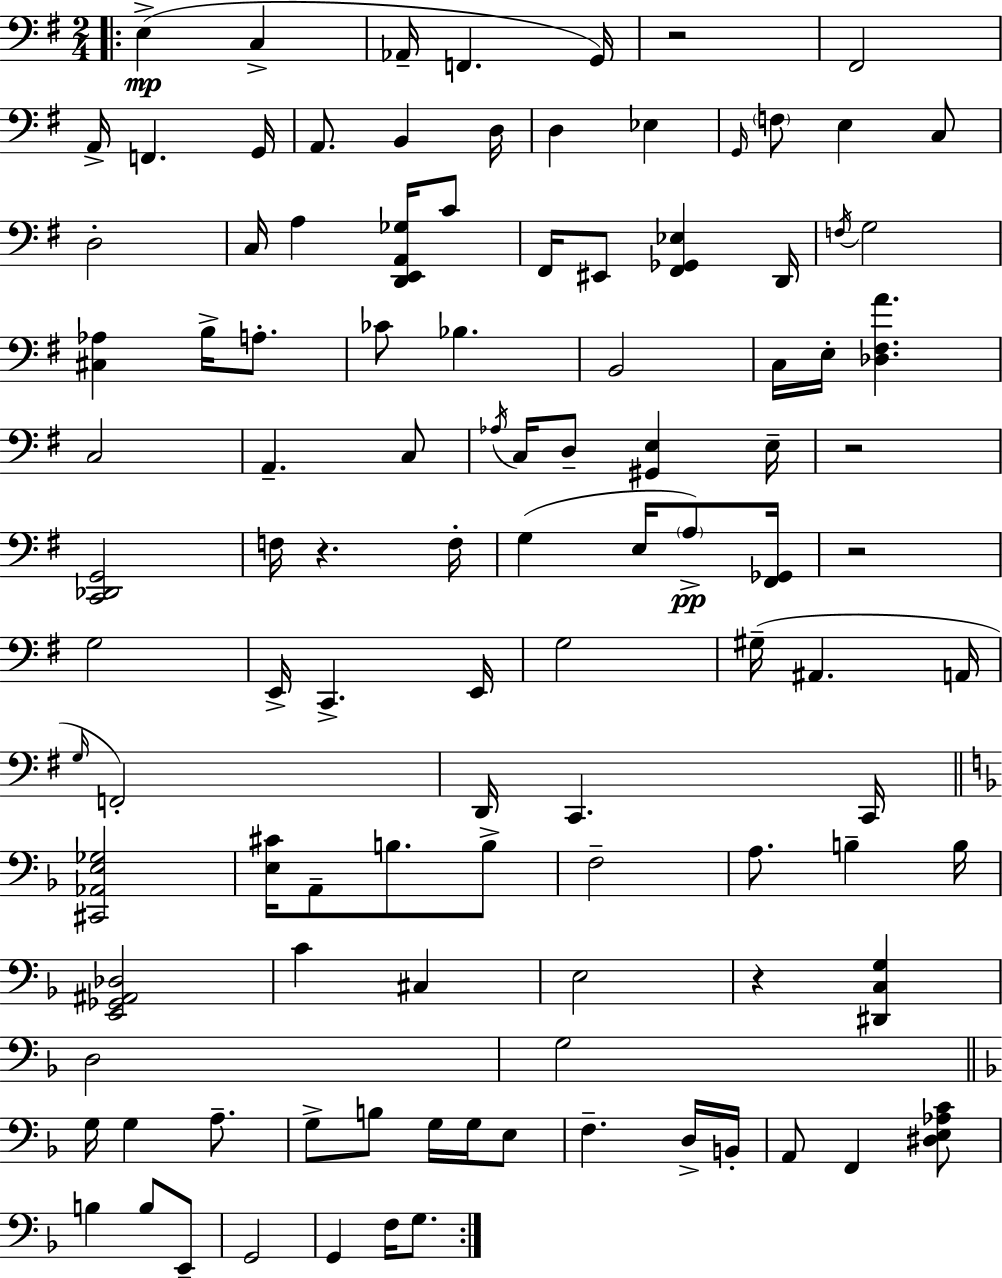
{
  \clef bass
  \numericTimeSignature
  \time 2/4
  \key g \major
  \repeat volta 2 { \bar ".|:" e4->(\mp c4-> | aes,16-- f,4. g,16) | r2 | fis,2 | \break a,16-> f,4. g,16 | a,8. b,4 d16 | d4 ees4 | \grace { g,16 } \parenthesize f8 e4 c8 | \break d2-. | c16 a4 <d, e, a, ges>16 c'8 | fis,16 eis,8 <fis, ges, ees>4 d,16 | \acciaccatura { f16 } g2 | \break <cis aes>4 b16-> a8.-. | ces'8 bes4. | b,2 | c16 e16-. <des fis a'>4. | \break c2 | a,4.-- c8 | \acciaccatura { aes16 } c16 d8-- <gis, e>4 e16-- | r2 | \break <c, des, g,>2 | f16 r4. f16-. | g4( e16 \parenthesize a8->\pp) <fis, ges,>16 | r2 | \break g2 | e,16-> c,4.-> e,16 | g2 | gis16--( ais,4. a,16 | \break \grace { g16 }) f,2-. | d,16 c,4. c,16 | \bar "||" \break \key d \minor <cis, aes, e ges>2 | <e cis'>16 a,8-- b8. b8-> | f2-- | a8. b4-- b16 | \break <e, ges, ais, des>2 | c'4 cis4 | e2 | r4 <dis, c g>4 | \break d2 | g2 | \bar "||" \break \key f \major g16 g4 a8.-- | g8-> b8 g16 g16 e8 | f4.-- d16-> b,16-. | a,8 f,4 <dis e aes c'>8 | \break b4 b8 e,8-- | g,2 | g,4 f16 g8. | }
}